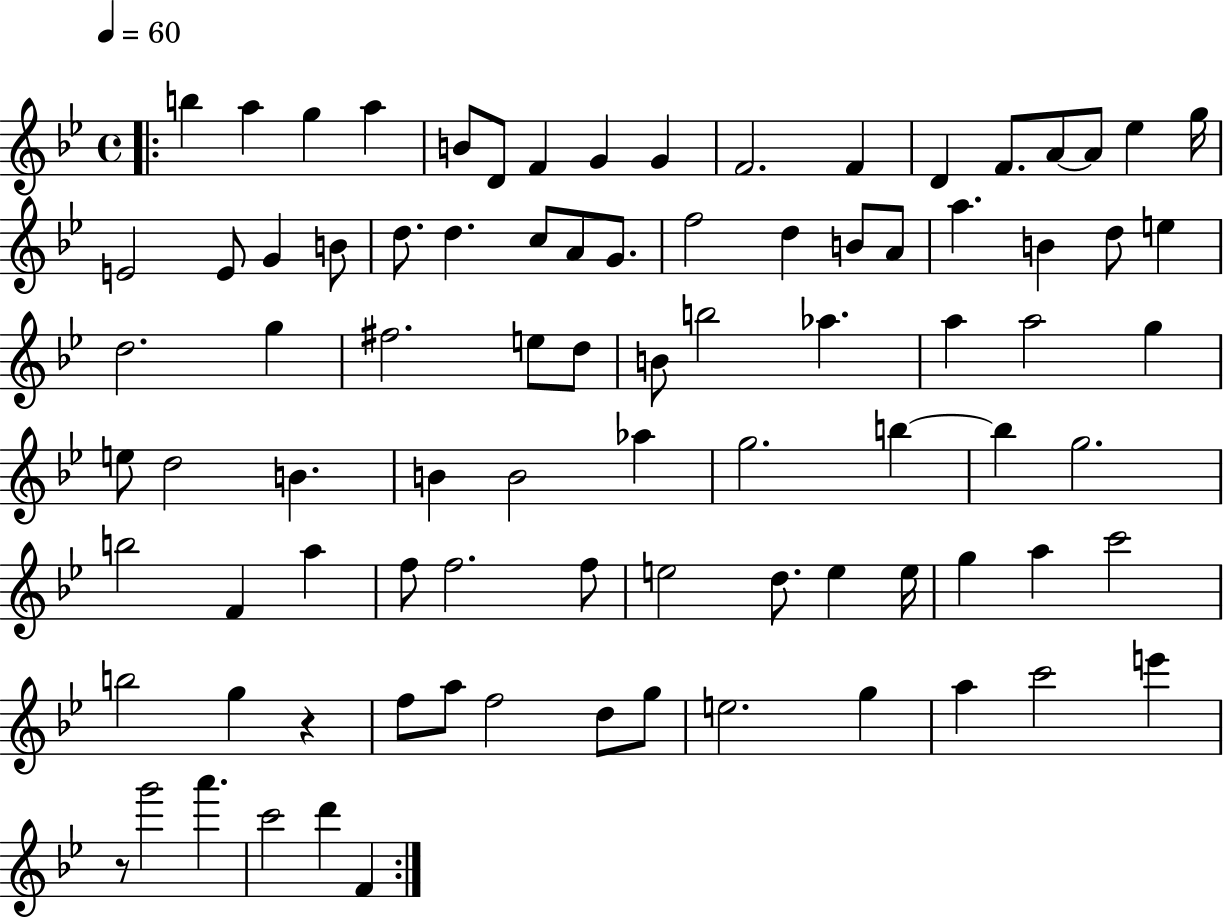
X:1
T:
M:C
L:1/8
Q:1/4=60
K:Bb
|: =b2 a2 g2 a2 | =B D F2 G2 G2 | F6 F2 | D2 F3/2 A- A e2 g/2 |
=E4 =E G2 =B | d3/2 d3 c A G3/2 | f4 d2 =B A | a3 =B2 d =e2 |
d6 g2 | ^f6 =e d | =B =b4 _a3 | a2 a4 g2 |
=e d4 =B3 | =B2 =B4 _a2 | g6 =b2- | =b2 g6 |
=b4 F2 a2 | f f6 f | =e4 d3/2 =e2 =e/2 | g2 a2 c'4 |
=b4 g2 z2 | f a f4 d g | =e6 g2 | a2 c'4 =e'2 |
z g'4 a'3 | c'4 d'2 F2 :|